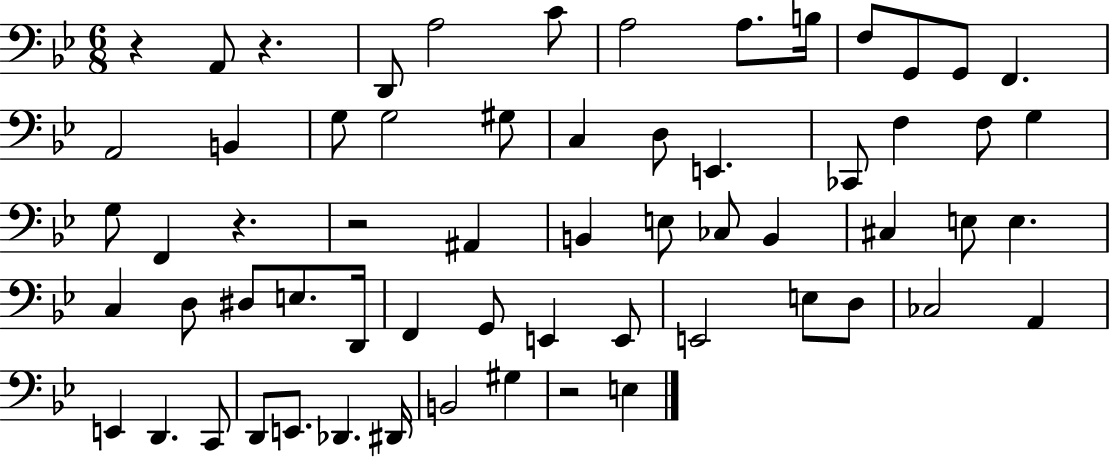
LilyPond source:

{
  \clef bass
  \numericTimeSignature
  \time 6/8
  \key bes \major
  r4 a,8 r4. | d,8 a2 c'8 | a2 a8. b16 | f8 g,8 g,8 f,4. | \break a,2 b,4 | g8 g2 gis8 | c4 d8 e,4. | ces,8 f4 f8 g4 | \break g8 f,4 r4. | r2 ais,4 | b,4 e8 ces8 b,4 | cis4 e8 e4. | \break c4 d8 dis8 e8. d,16 | f,4 g,8 e,4 e,8 | e,2 e8 d8 | ces2 a,4 | \break e,4 d,4. c,8 | d,8 e,8. des,4. dis,16 | b,2 gis4 | r2 e4 | \break \bar "|."
}